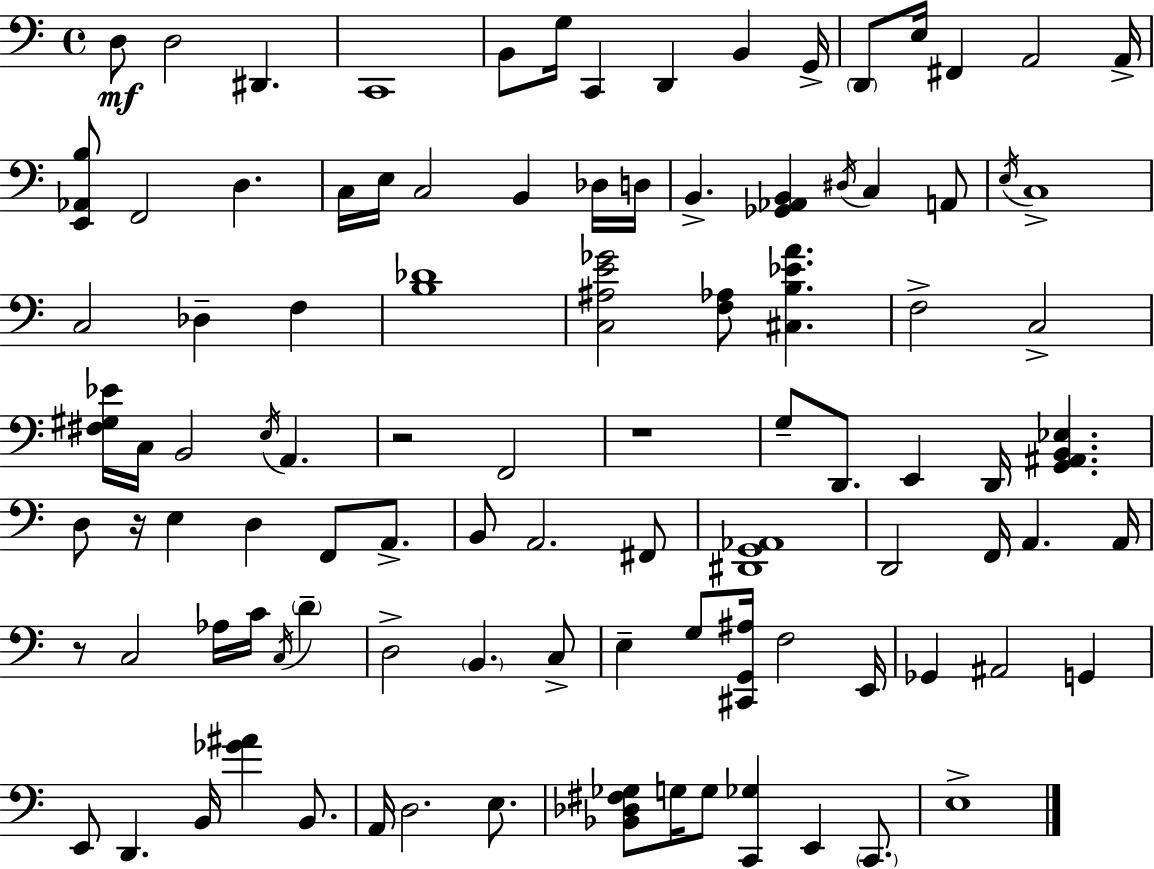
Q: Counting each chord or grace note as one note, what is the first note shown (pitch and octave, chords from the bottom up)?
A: D3